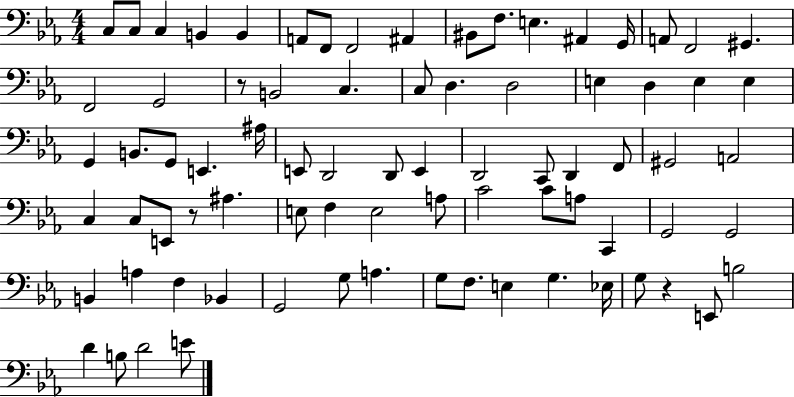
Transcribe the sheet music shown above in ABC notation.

X:1
T:
M:4/4
L:1/8
K:Eb clef=bass
C, C, C,2 =B,,2 =B,,2 | =A,, F,, F,,4 ^A,,2 | ^B,, F,3/2 =E,3 ^A,,2 G,,/2 | =A,, F,,4 ^G,,3 |
F,,4 G,,4 | z =B,,4 C,3 | C, D,3 D,4 | =E,2 D,2 =E,2 =E,2 |
G,,2 =B,,3/2 G,, =E,,3 ^A,/2 | =E,, D,,4 D,, =E,,2 | D,,4 C,, D,,2 F,, | ^G,,4 =A,,4 |
C,2 C, =E,, z ^A,3 | =E, F,2 =E,4 =A, | C4 C =A, C,,2 | G,,4 G,,4 |
=B,,2 =A,2 F,2 _B,,2 | G,,4 G, =A,3 | G, F,3/2 =E,2 G,3 _E,/2 | G, z2 =E,, =B,4 |
D2 =B, D4 =E |]